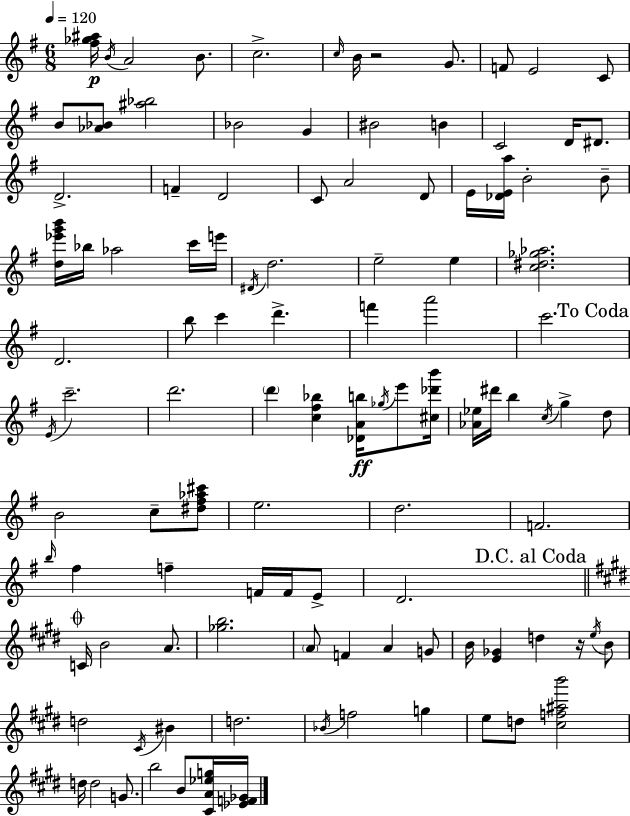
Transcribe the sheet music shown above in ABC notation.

X:1
T:
M:6/8
L:1/8
Q:1/4=120
K:Em
!p![f_g^a]/2 {/B/2} =A4 B3/2 | !accent!c6 | {c/2} B/2 z4 G3/2 | =F E4 C |
B [_A_B] [^a_b]4 | _B4 G2 | ^B4 =B2 | C4 D/2 ^D3/2 |
!accent!D6 | !tenuto!=F2 D4 | C A4 D | E/2 [_DEa]/2 .B4 !tenuto!B |
[d_e'g'b']/2 _b/2 _a4 c'/2 =e'/2 | {/^D/2} =d6 | !tenuto!e4 e2 | [c^d_g_a]6 |
D6 | b c'2 !accent!d'3 | =f'2 a'4 | c'6 "^To Coda"|
{/E/2} !tenuto!c'6 | d'6 | d'2 [cf_b]2 !ff![_DA=b]/2 {/_g/2} e' [^c_d'=b']/2 | [_A_e]/2 ^d'/2 b2 {/c/2} !accent!g2 =d |
B4 !tenuto!c [^df_a^c'] | e6 | d6 | =F6 |
{b/2} f2 !tenuto!=f2 =F/2 =F/2 !accent!E | D6 "^D.C. al Coda"||
K:E
!coda!=C/2 B4 A3/2 | [_gb]6 | A =F2 A2 =G | B/2 [E_G]2 =d2 z/2 {/e/2} B |
=d4 {/C/2} ^B2 | =d6 | {/_B/2} =f4 =g2 | e =d [c=f^ab']4 |
=d/2 =d4 =G3/2 | b4 B [CA_e=g]/2 [_E=F_G]/2 |]